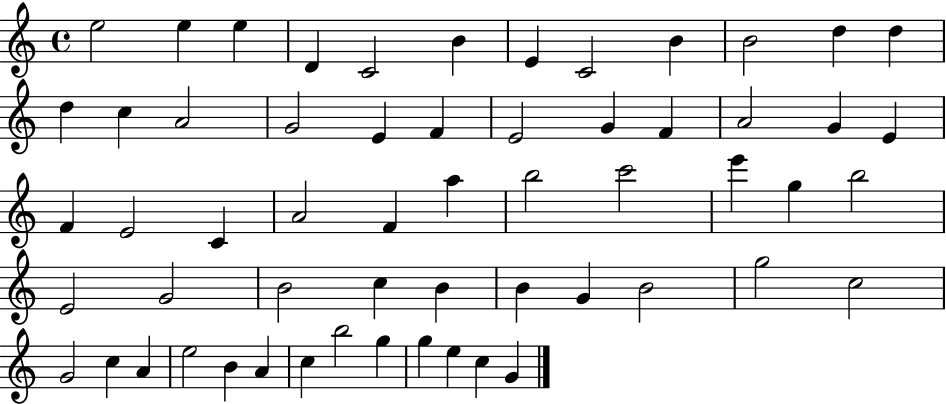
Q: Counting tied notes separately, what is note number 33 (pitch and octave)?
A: E6